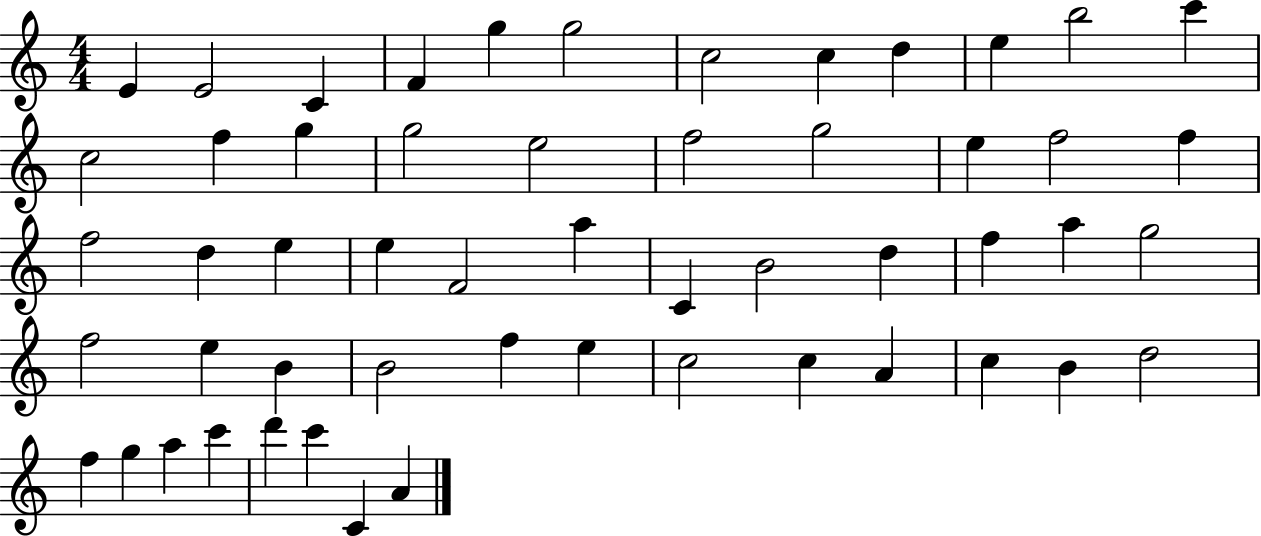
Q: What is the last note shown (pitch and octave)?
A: A4